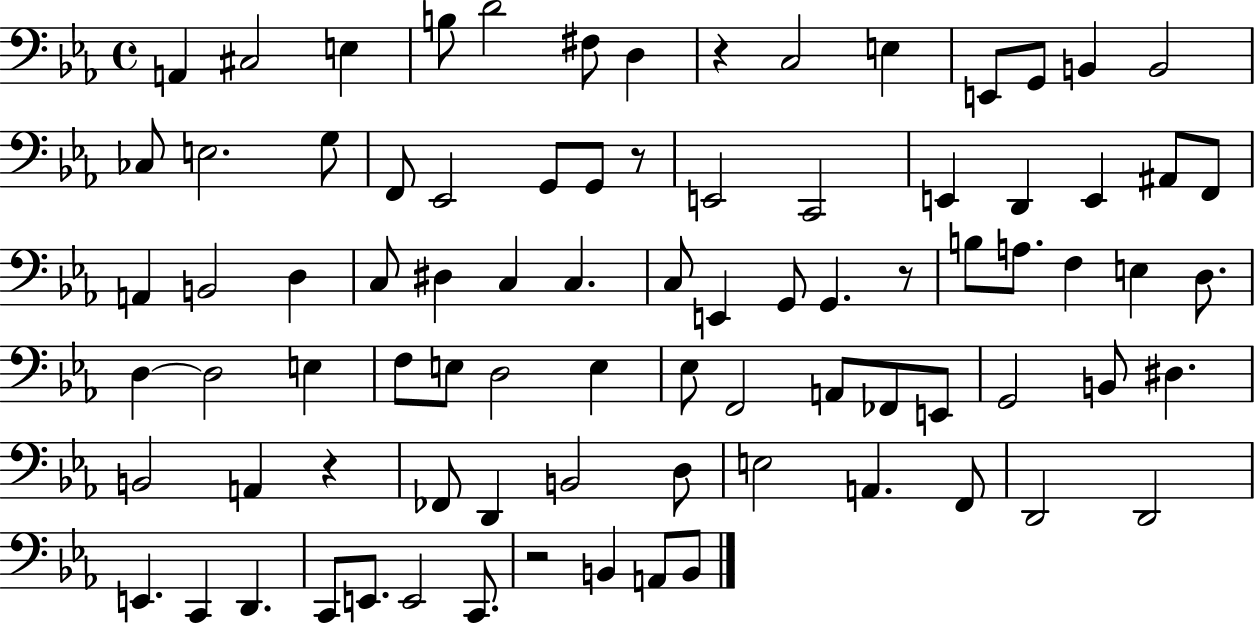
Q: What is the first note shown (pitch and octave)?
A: A2